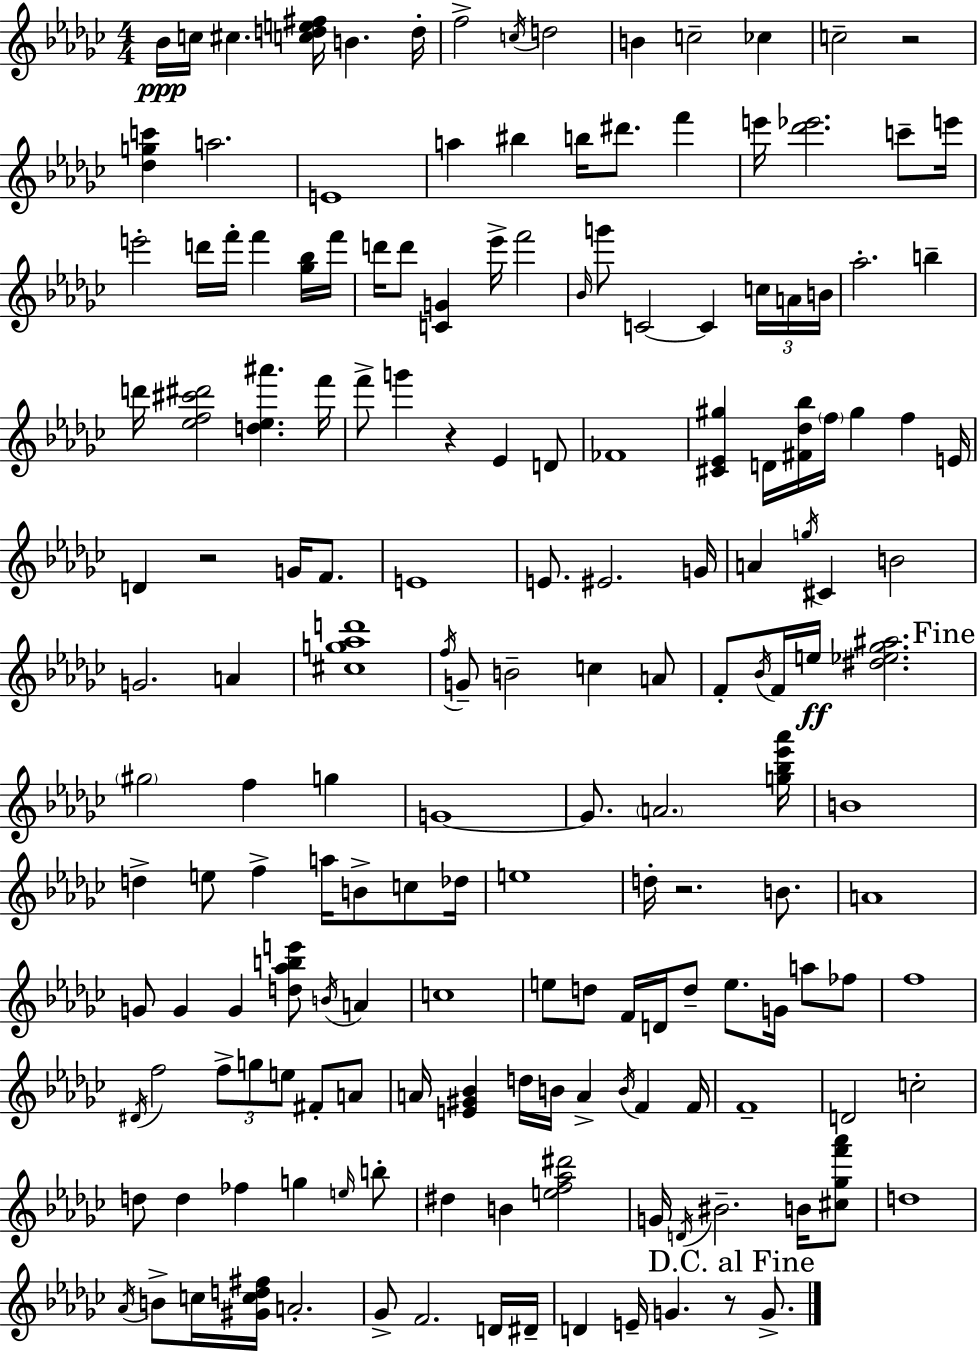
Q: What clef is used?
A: treble